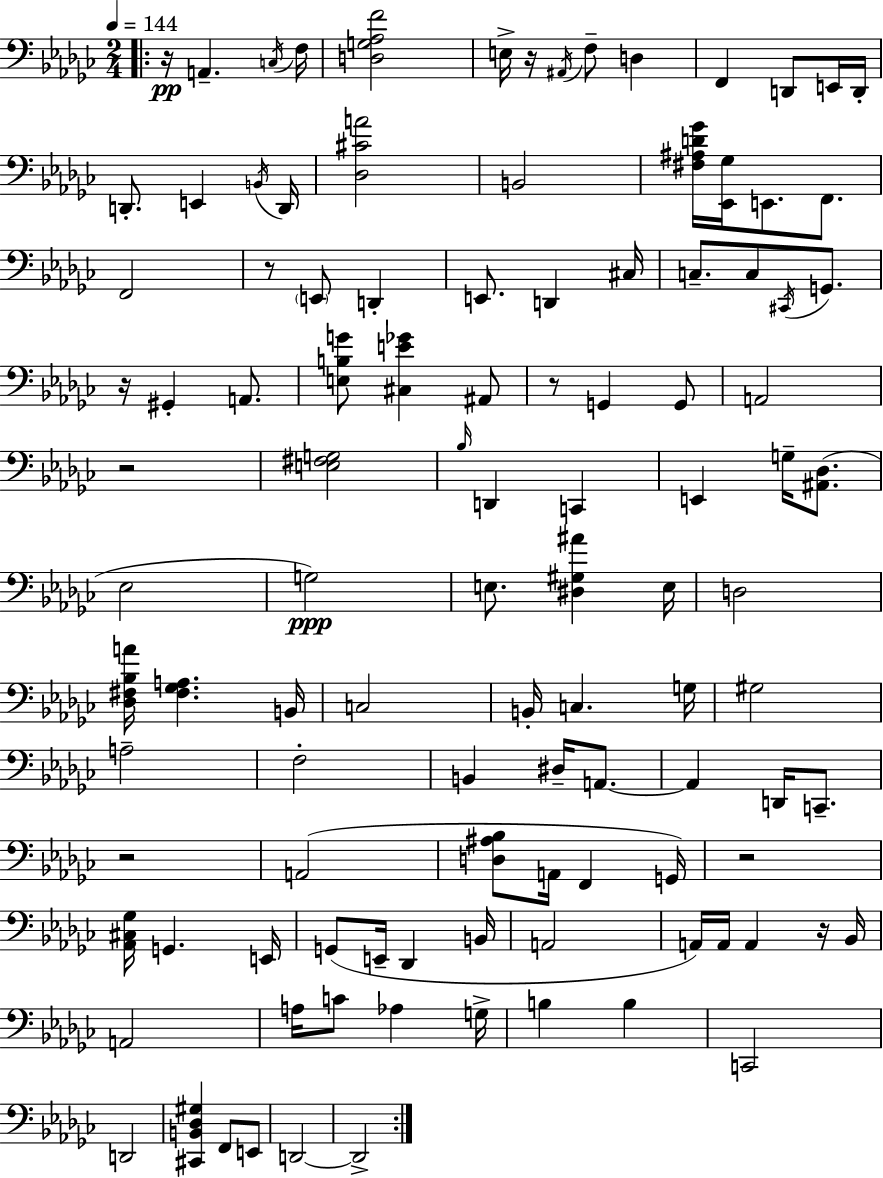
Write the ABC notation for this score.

X:1
T:
M:2/4
L:1/8
Q:1/4=144
K:Ebm clef=bass
|: !pp!z/2 !tenuto!=A,,3 {/=C,/2} F,/2 | [=D,=G,A,F]4 | !accent!=E,/2 z/2 {/^A,,/2} !tenuto!F, =D,2 | F,,2 =D,, =E,,/2 .=D,,/2 |
.=D,,3/2 =E,,2 {/=B,,/2} =D,,/2 | [D,^C=A]4 | =B,,4 | [^F,^A,=DG]/2 [E,,G,]/2 =E,,3/2 =F,,3/2 |
F,,4 | z =E,, .=D,,2 | =E,,3/2 =D,,2 ^C,/2 | !tenuto!=C,3/2 =C, {/^C,,/2} =G,,3/2 |
z/2 .^G,,2 =A,,3/2 | [=E,=B,=G] [^C,=E_G]2 ^A,, | z =G,,2 =G,, | =A,,4 |
z4 | [=E,^F,=G,]4 | {B,/2} =D,,2 =C,,2 | =E,,2 !tenuto!=G,/2 ([^A,,D,]3/2 |
E,4 | !ppp!=G,4) | =E,3/2 [^D,^G,^A]2 =E,/2 | =D,4 |
[D,^F,B,=A]/2 [^F,G,=A,]3 =B,,/2 | =C,4 | .=B,,/2 =C,3 =G,/2 | ^G,4 |
!tenuto!=A,4 | .F,4 | =B,,2 !tenuto!^D,/2 =A,,3/2- | =A,,2 =D,,/2 !tenuto!=C,,3/2 |
z4 | (=A,,4 | [=D,^A,B,] =A,,/2 F,,2 =G,,/2) | z4 |
[A,,^C,G,]/2 =G,,3 =E,,/2 | (=G,, !tenuto!=E,,/2 D,,2 =B,,/2 | =A,,4 | =A,,/2) =A,,/2 =A,,2 z/2 B,,/2 |
=A,,4 | =A,/2 =C _A,2 !accent!=G,/2 | =B,2 =B,2 | =C,,4 |
=D,,4 | [^C,,=B,,D,^G,]2 F,, =E,, | =D,,4- | !accent!=D,,4 :|